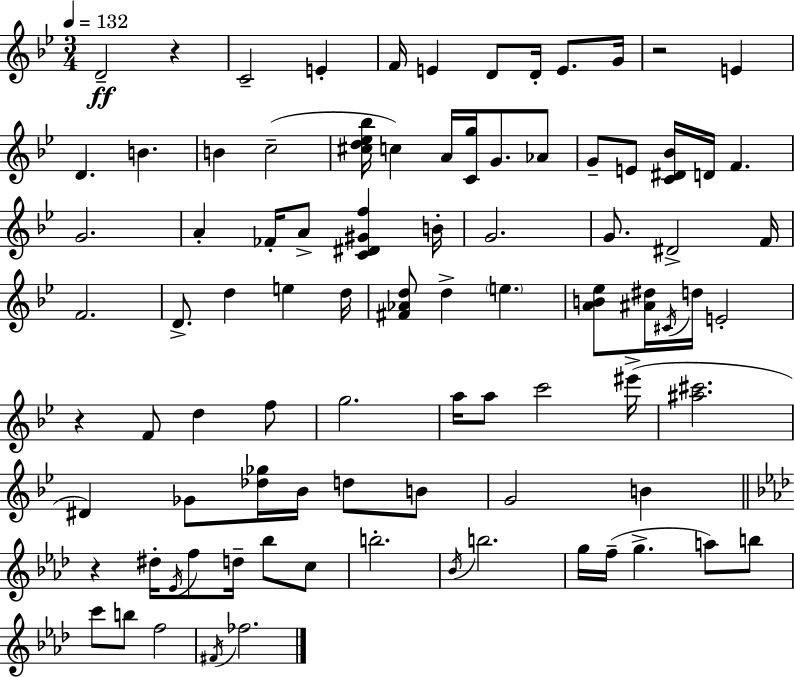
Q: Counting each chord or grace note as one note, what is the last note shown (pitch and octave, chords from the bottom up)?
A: Fb5